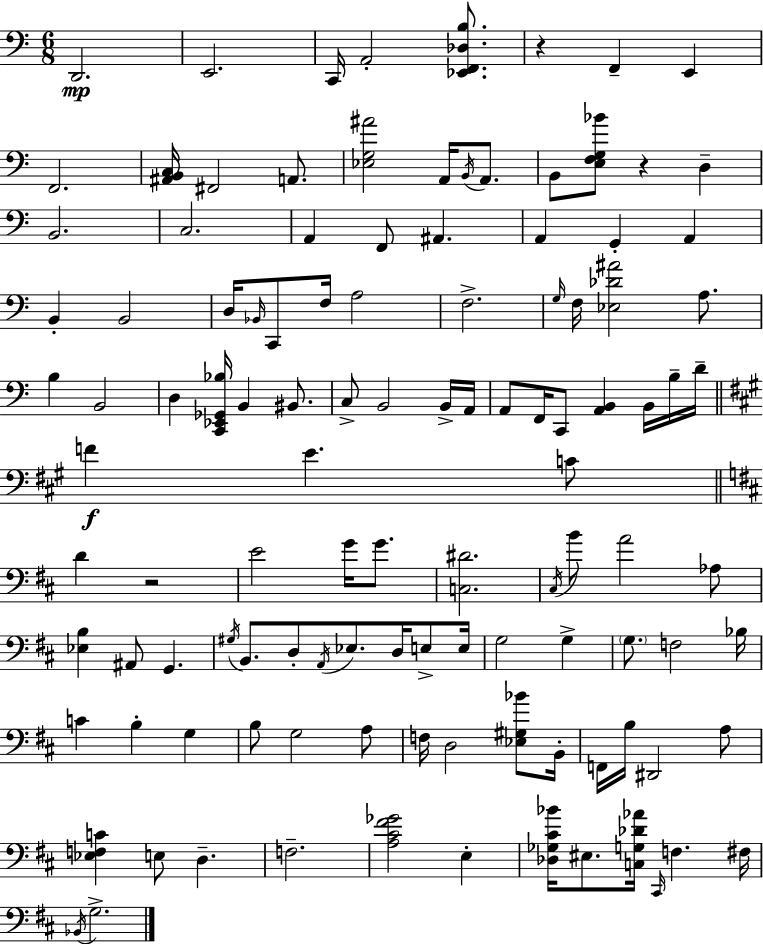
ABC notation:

X:1
T:
M:6/8
L:1/8
K:Am clef=bass
!mp!D,,6 | E,,6 | C,,/2 .A,,4 [_E,,F,,_D,B,]3/2 | z2 !tenuto!F,,2 E,,2 |
F,,6 | [^A,,B,,C,]/2 ^F,,4 =A,,3/2 | [_E,G,^A]4 =A,,/2 {/B,,/2} =A,,3/2 | B,, [E,F,G,_B] z2 !tenuto!D,2 |
B,,6 | C,6 | A,,2 F,, ^A,,3 | A,,2 .G,,2 A,,2 |
.B,,2 B,,4 | D,/2 {_B,,/2} C,, F,/2 A,4 | !accent!F,6 | {G,/2} F,/2 [_E,_D^A]4 =A,3/2 |
B,2 B,,4 | D,2 [C,,_E,,_G,,_B,]/2 =B,,2 ^B,,3/2 | !accent!C, B,,4 !accent!B,,/2 A,,/2 | A,, F,,/2 C,, [A,,B,,]2 B,,/2 !tenuto!B,/2 !tenuto!D/2 ||
K:A clef=bass
!f!=F2 E3 =C ||
K:D clef=bass
D2 z4 | E4 G/2 G3/2 | [=C,^D]6 | {/C,/2} B A4 _A, |
[_E,B,]2 ^A,, G,,3 | {/^G,/2} B,,3/2 .D, {/A,,/2} _E,3/2 D,/2 !accent!=E, =E,/2 | G,4 !accent!G,2 | G,3/2 =F,4 _B,/2 |
=C2 .B,2 G,2 | B, G,4 A, | =F,/2 D,4 [_E,^G,_B] .=B,,/2 | =F,,/2 B,/2 ^D,,4 A, |
[_E,=F,=C]2 =E, !tenuto!D,3 | !tenuto!=F,6 | [A,CF_G]4 .E,2 | [_D,_G,C_B]/2 ^E,3/2 [=C,=G,_D_A]/2 {^C,,/2} =F,3 ^F,/2 |
{/_B,,/2} !accent!G,6 |]